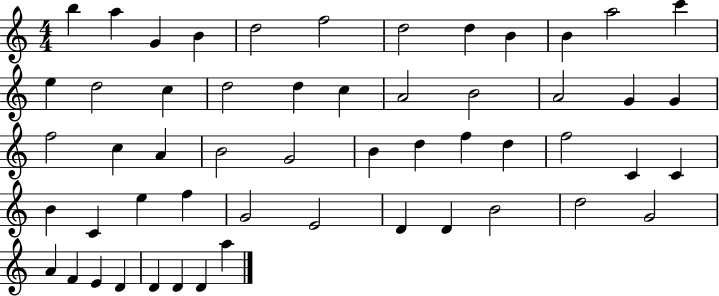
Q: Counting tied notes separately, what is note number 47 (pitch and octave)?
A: A4